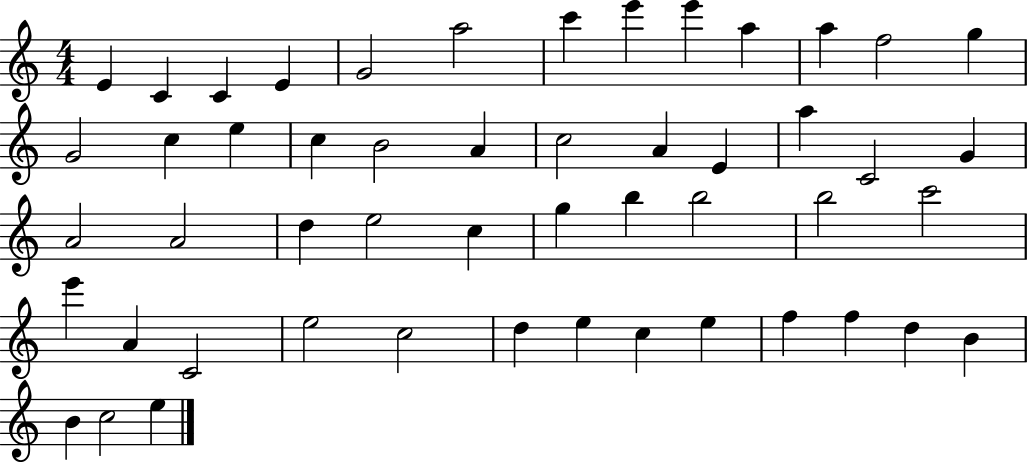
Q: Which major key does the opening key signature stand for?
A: C major